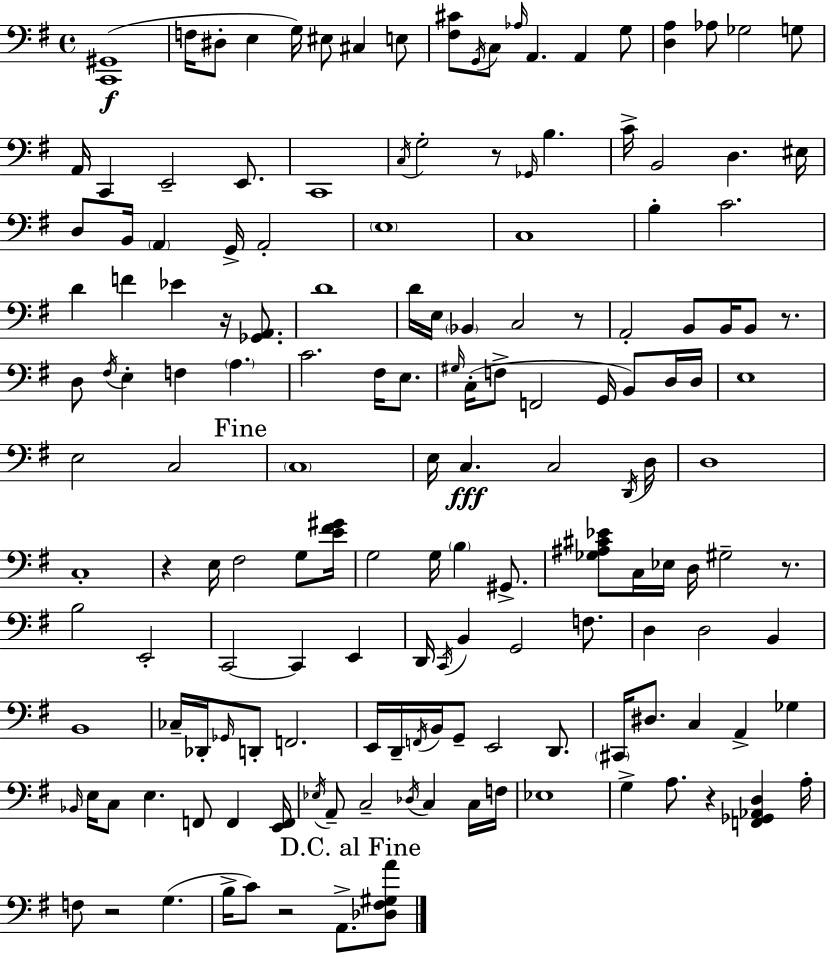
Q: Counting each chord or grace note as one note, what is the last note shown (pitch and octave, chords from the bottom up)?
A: [Db3,F#3,G#3,A4]